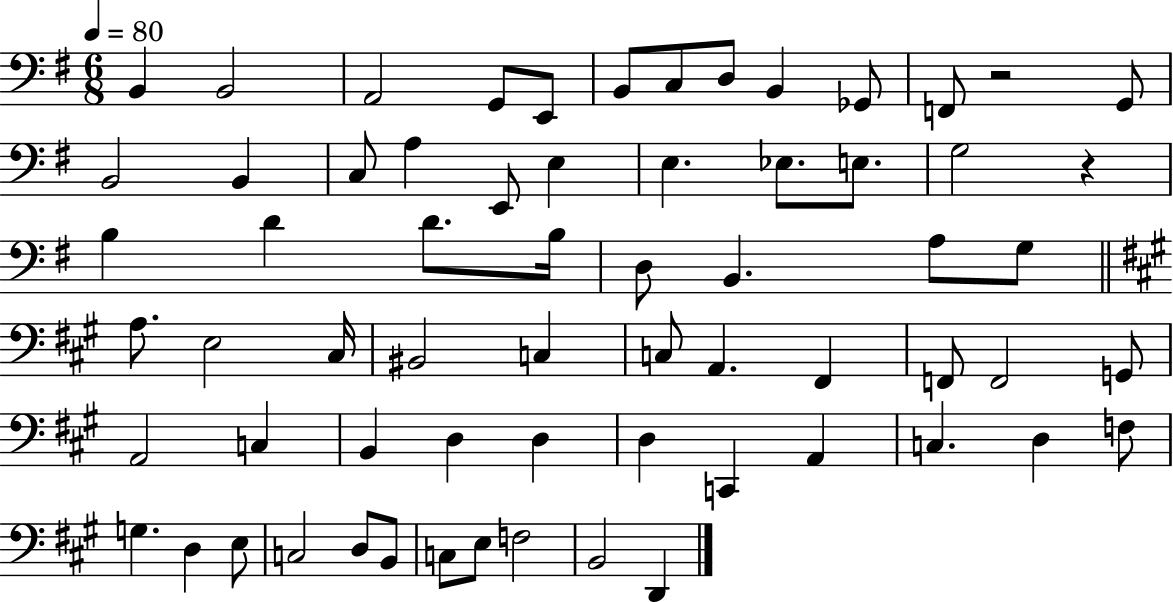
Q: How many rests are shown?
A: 2